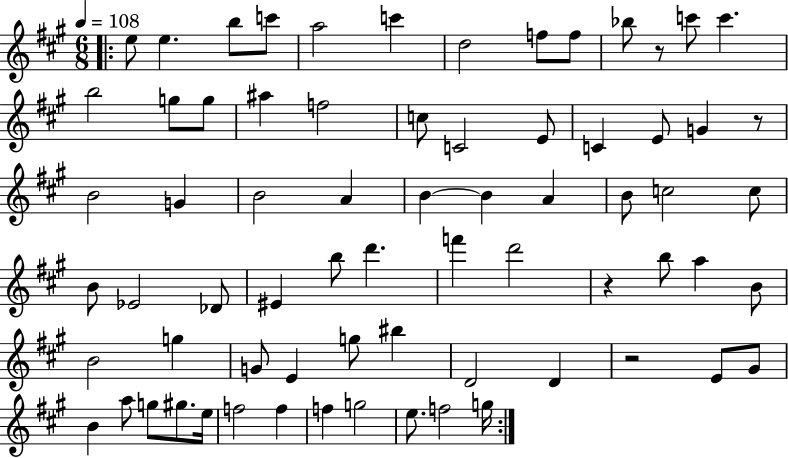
E5/e E5/q. B5/e C6/e A5/h C6/q D5/h F5/e F5/e Bb5/e R/e C6/e C6/q. B5/h G5/e G5/e A#5/q F5/h C5/e C4/h E4/e C4/q E4/e G4/q R/e B4/h G4/q B4/h A4/q B4/q B4/q A4/q B4/e C5/h C5/e B4/e Eb4/h Db4/e E#4/q B5/e D6/q. F6/q D6/h R/q B5/e A5/q B4/e B4/h G5/q G4/e E4/q G5/e B#5/q D4/h D4/q R/h E4/e G#4/e B4/q A5/e G5/e G#5/e. E5/s F5/h F5/q F5/q G5/h E5/e. F5/h G5/s